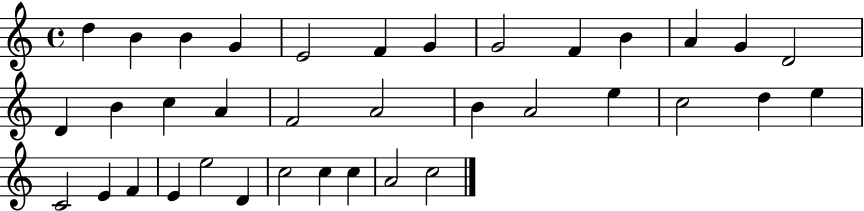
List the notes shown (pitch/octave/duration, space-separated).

D5/q B4/q B4/q G4/q E4/h F4/q G4/q G4/h F4/q B4/q A4/q G4/q D4/h D4/q B4/q C5/q A4/q F4/h A4/h B4/q A4/h E5/q C5/h D5/q E5/q C4/h E4/q F4/q E4/q E5/h D4/q C5/h C5/q C5/q A4/h C5/h